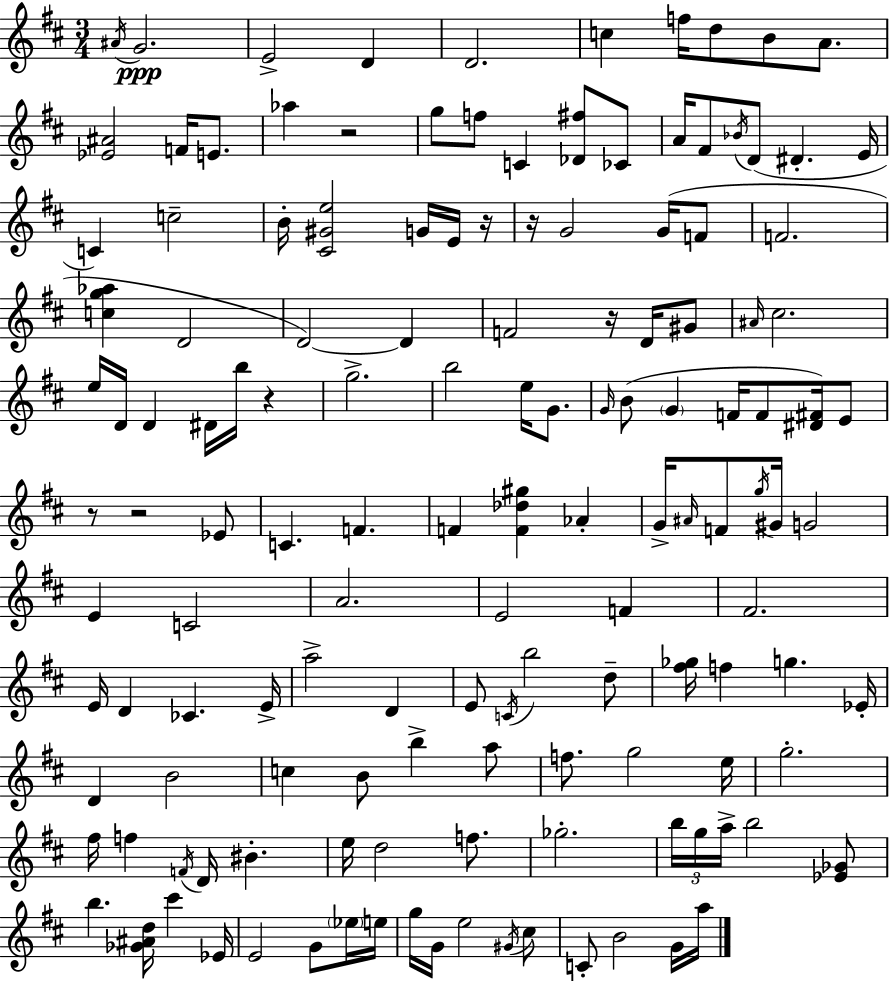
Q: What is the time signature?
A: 3/4